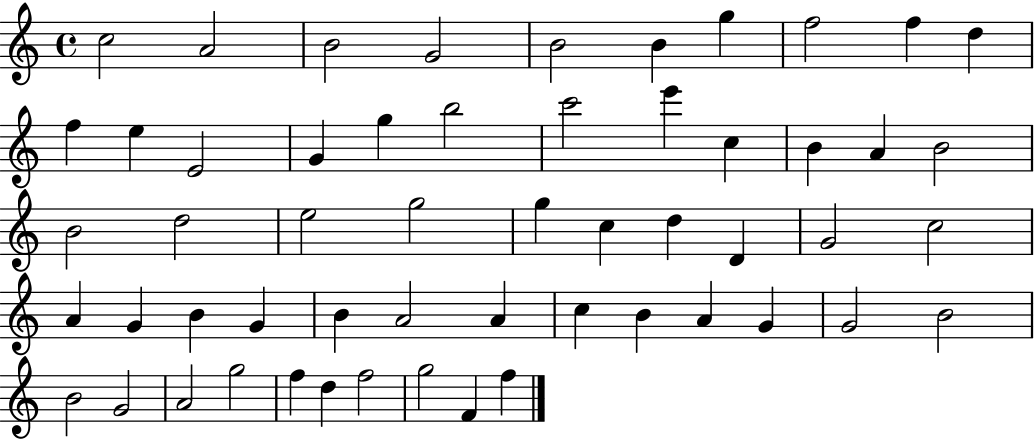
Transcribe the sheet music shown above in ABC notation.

X:1
T:
M:C
L:1/8
K:C
c4 A4 | B4 G4 | B4 B2 g2 | f4 f2 d2 |
f2 e2 E4 | G2 g2 b4 | c'4 e'2 c2 | B2 A2 B4 |
B4 d4 | e4 g4 | g2 c2 d2 D2 | G4 c4 |
A2 G2 B2 G2 | B2 A4 A2 | c2 B2 A2 G2 | G4 B4 |
B4 G4 | A4 g4 | f2 d2 f4 | g4 F2 f2 |]